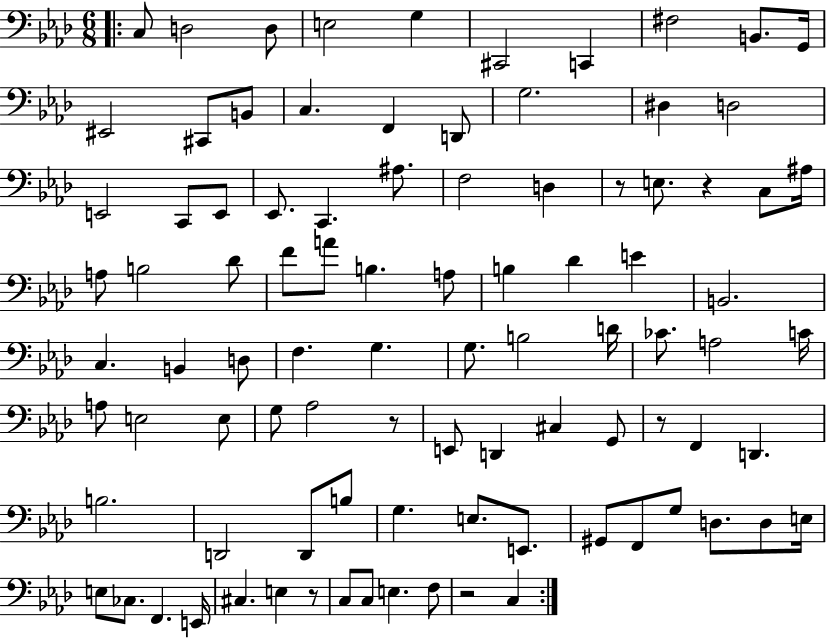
{
  \clef bass
  \numericTimeSignature
  \time 6/8
  \key aes \major
  \repeat volta 2 { \bar ".|:" c8 d2 d8 | e2 g4 | cis,2 c,4 | fis2 b,8. g,16 | \break eis,2 cis,8 b,8 | c4. f,4 d,8 | g2. | dis4 d2 | \break e,2 c,8 e,8 | ees,8. c,4. ais8. | f2 d4 | r8 e8. r4 c8 ais16 | \break a8 b2 des'8 | f'8 a'8 b4. a8 | b4 des'4 e'4 | b,2. | \break c4. b,4 d8 | f4. g4. | g8. b2 d'16 | ces'8. a2 c'16 | \break a8 e2 e8 | g8 aes2 r8 | e,8 d,4 cis4 g,8 | r8 f,4 d,4. | \break b2. | d,2 d,8 b8 | g4. e8. e,8. | gis,8 f,8 g8 d8. d8 e16 | \break e8 ces8. f,4. e,16 | cis4. e4 r8 | c8 c8 e4. f8 | r2 c4 | \break }
}